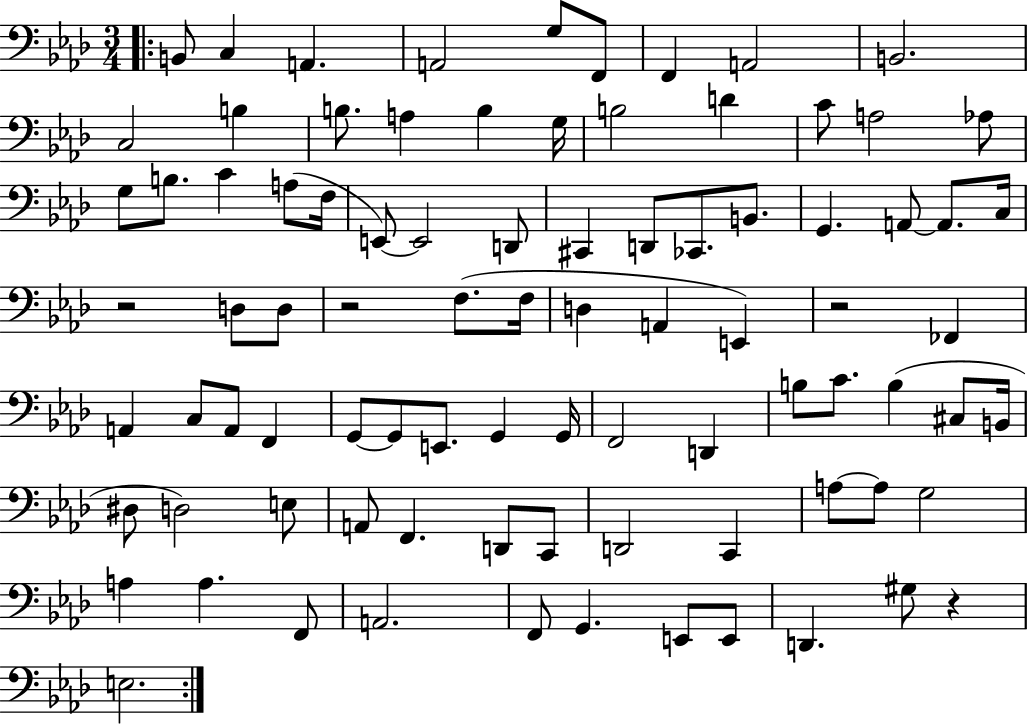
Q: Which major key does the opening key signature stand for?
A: Ab major